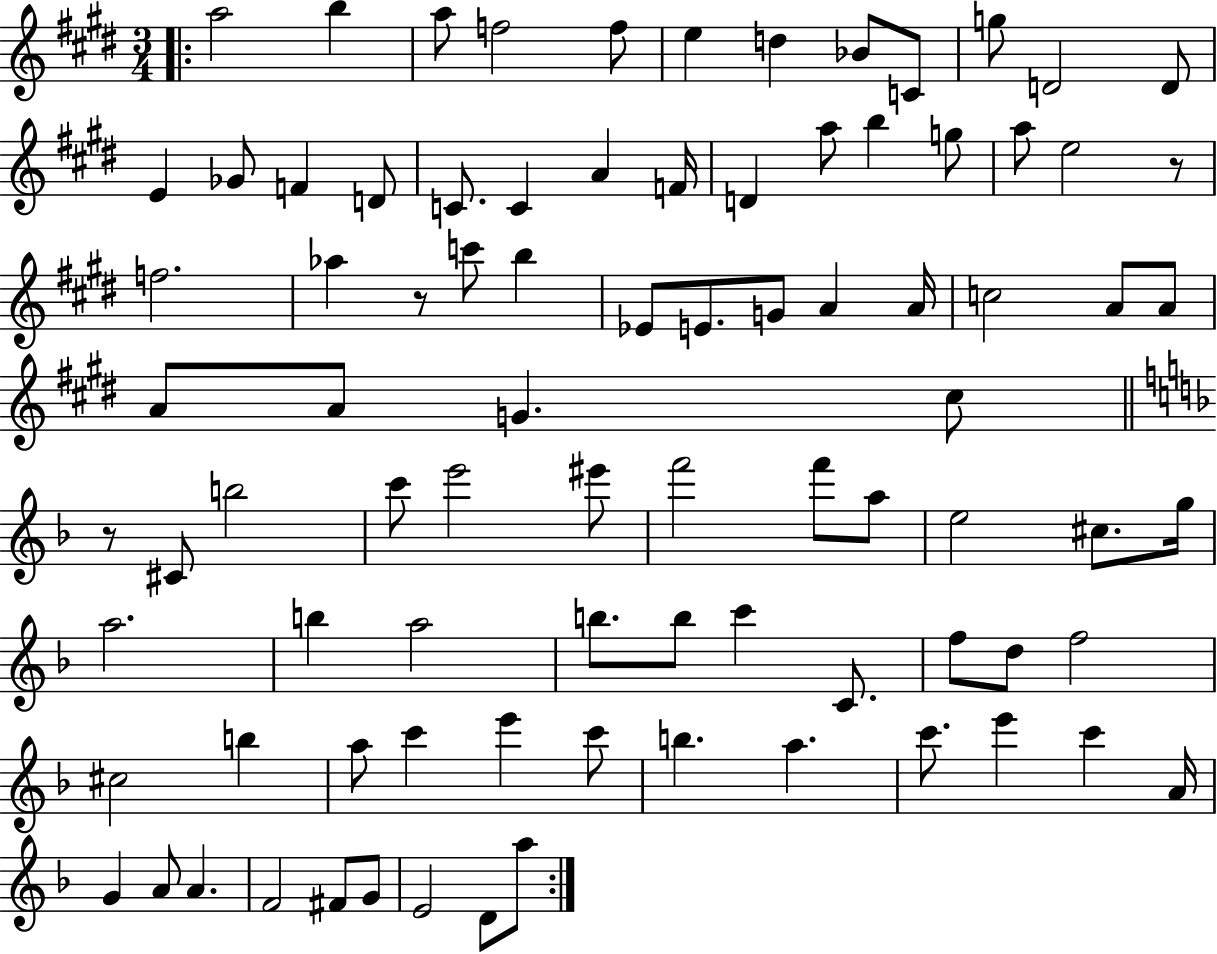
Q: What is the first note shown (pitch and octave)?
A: A5